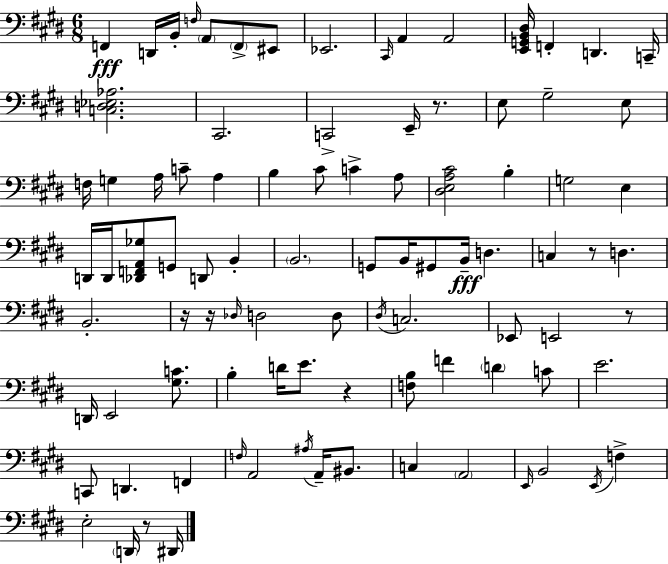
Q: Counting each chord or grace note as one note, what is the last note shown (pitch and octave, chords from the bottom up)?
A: D#2